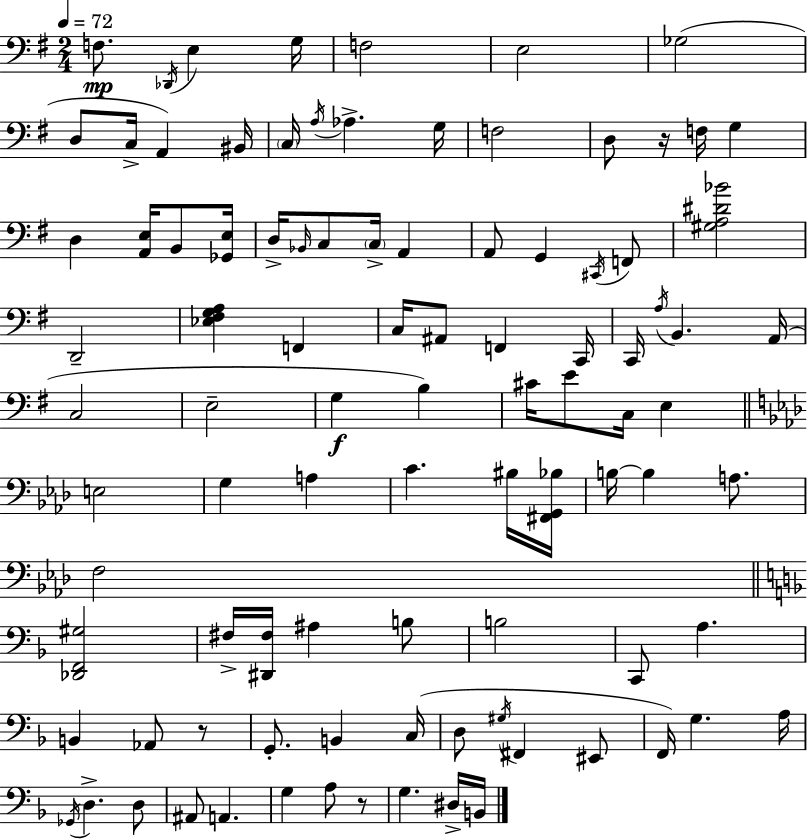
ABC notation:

X:1
T:
M:2/4
L:1/8
Q:1/4=72
K:G clef=bass
!mp!=F,3/2 {/_D,,/2} E,2 G,/2 | =F,4 | E,4 | (_G,4 |
D, !accent!C,/2 A,,2) ^B,,/2 | C,/2 {/A,/2} !accent!_A,3 G,/2 | =F,4 | D, z/2 =F,/2 G,2 |
D,2 [A,,E,]/2 B,, [_G,,E,]/2 | !accent!D,/2 {_B,,/2} C, !accent!C,/2 A,,2 | A,, G,,2 {/^C,,/2} =F,, | [^G,A,^D_B]4 |
!tenuto!D,,4 | [_E,F,G,A,]2 =F,,2 | C,/2 ^A,, =F,,2 C,,/2 | C,,/2 {/A,/2} B,,3 (A,,/2 |
C,4 | !tenuto!E,4 | !f!G,2 B,2) | ^C/2 E =C,/2 E,2 ||
K:Fm clef=bass
=E,4 | G,2 =A,2 | C3 ^B,/2 [^F,,G,,_B,]/2 | =B,/2- =B,2 =A,3/2 |
F,4 ||
K:F clef=bass
[_D,,F,,^G,]4 | !accent!^F,/2 [^D,,^F,]/2 ^A,2 =B, | =B,4 | C,, A,3 |
=B,,2 _A,, z | .G,,3/2 =B,,2 (C,/2 | D, {/^G,/2} ^F,,2 ^E,, | F,,/2) G,3 A,/2 |
{/_G,,/2} !accent!D,3 D, | ^A,, =A,,3 | G,2 A, z | G,3 !accent!^D,/2 =B,,/2 |]